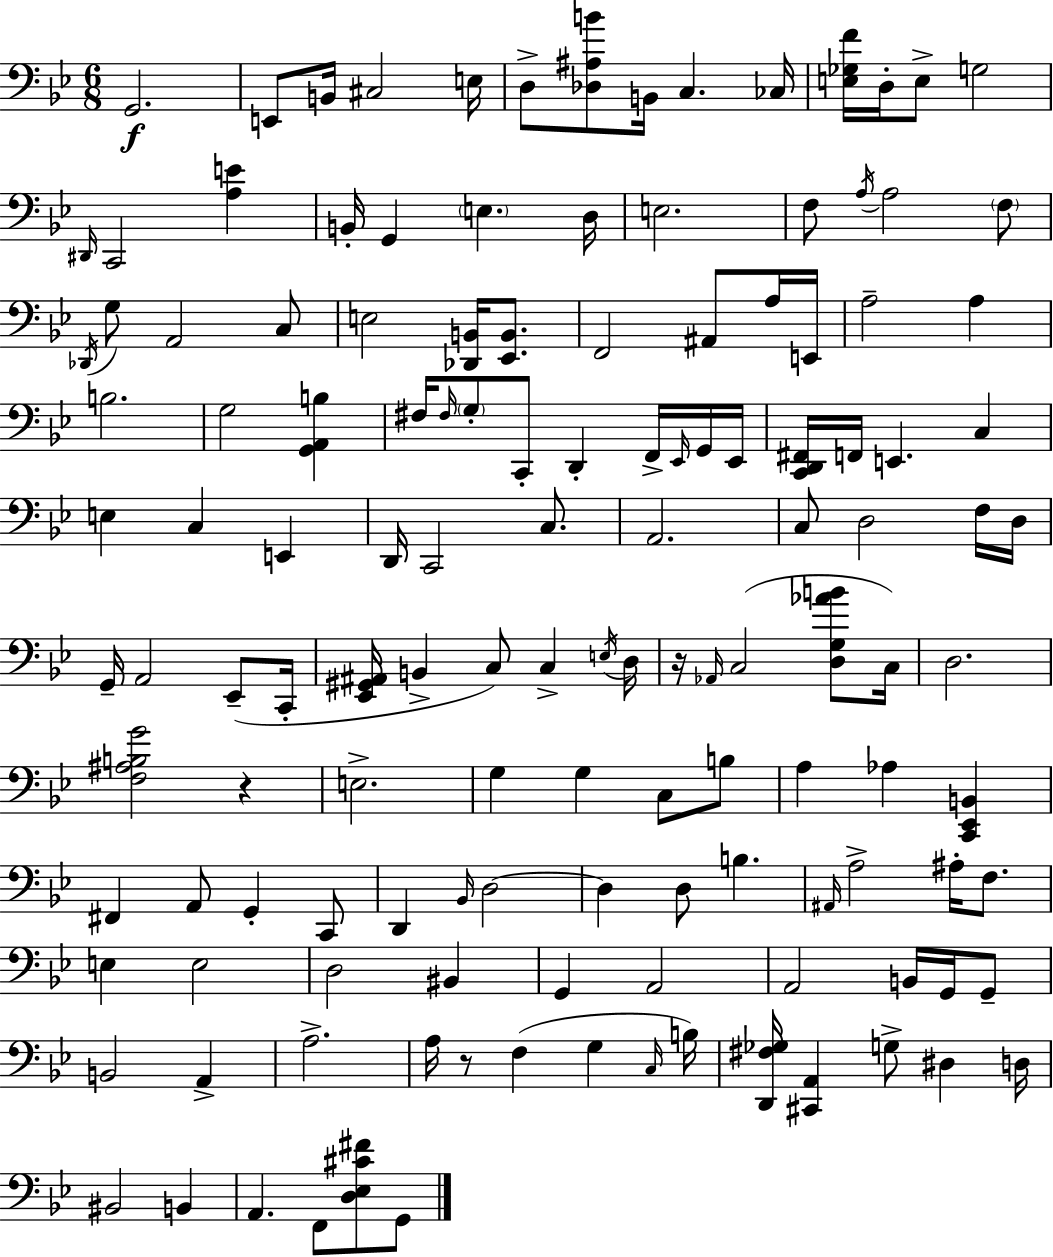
{
  \clef bass
  \numericTimeSignature
  \time 6/8
  \key bes \major
  g,2.\f | e,8 b,16 cis2 e16 | d8-> <des ais b'>8 b,16 c4. ces16 | <e ges f'>16 d16-. e8-> g2 | \break \grace { dis,16 } c,2 <a e'>4 | b,16-. g,4 \parenthesize e4. d16 | e2. | f8 \acciaccatura { a16 } a2 \parenthesize f8 | \break \acciaccatura { des,16 } g8 a,2 c8 | e2 <des, b,>16 <ees, b,>8. | f,2 ais,8 a16 e,16 | a2-- a4 | \break b2. | g2 <g, a, b>4 | fis16 \grace { fis16 } \parenthesize g8-. c,8-. d,4-. f,16-> \grace { ees,16 } g,16 ees,16 | <c, d, fis,>16 f,16 e,4. c4 | \break e4 c4 e,4 | d,16 c,2 c8. | a,2. | c8 d2 f16 d16 | \break g,16-- a,2 ees,8--( c,16-. | <ees, gis, ais,>16 b,4-> c8) c4-> \acciaccatura { e16 } d16 | r16 \grace { aes,16 }( c2 <d g aes' b'>8 c16) | d2. | \break <f ais b g'>2 r4 | e2.-> | g4 g4 c8 b8 | a4 aes4 <c, ees, b,>4 | \break fis,4 a,8 g,4-. c,8 | d,4 \grace { bes,16 } d2~ | d4 d8 b4. | \grace { ais,16 } a2-> ais16-. f8. | \break e4 e2 | d2 bis,4 | g,4 a,2 | a,2 b,16 g,16 g,8-- | \break b,2 a,4-> | a2.-> | a16 r8 f4( g4 \grace { c16 } b16) | <d, fis ges>16 <cis, a,>4 g8-> dis4 d16 | \break bis,2 b,4 | a,4. f,8 <d ees cis' fis'>8 g,8 | \bar "|."
}